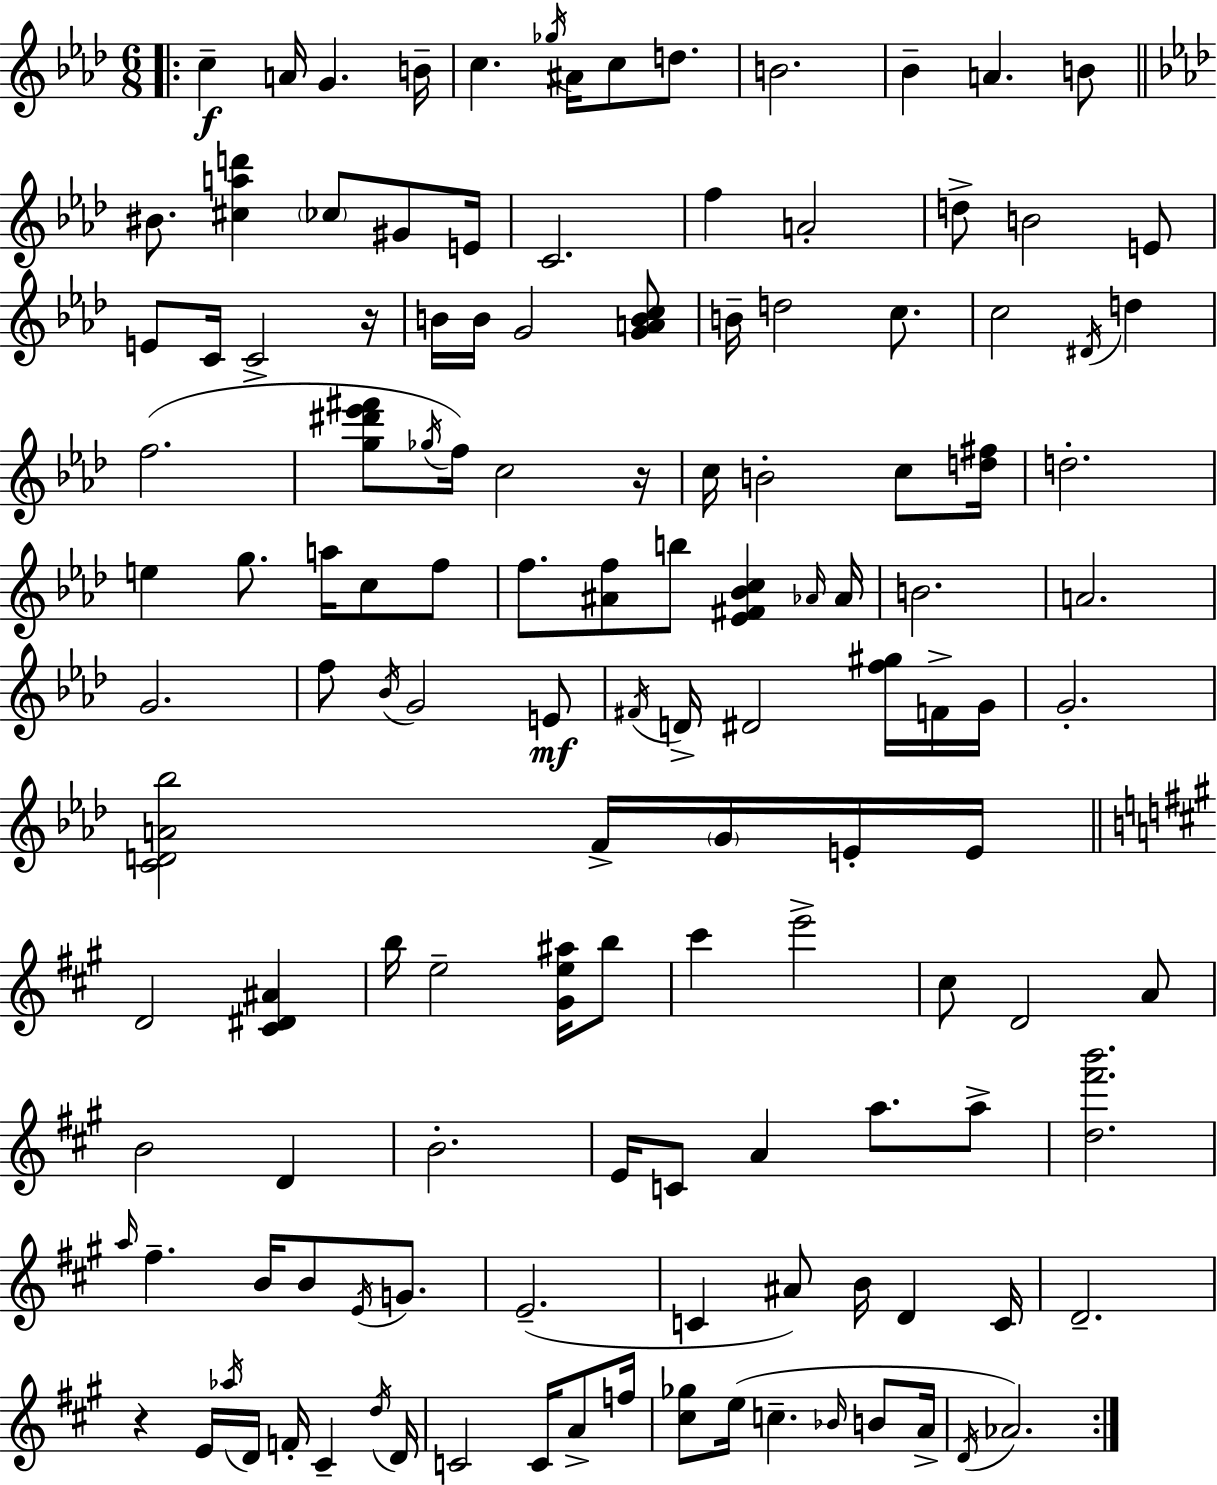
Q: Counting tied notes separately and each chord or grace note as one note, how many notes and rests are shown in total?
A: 132